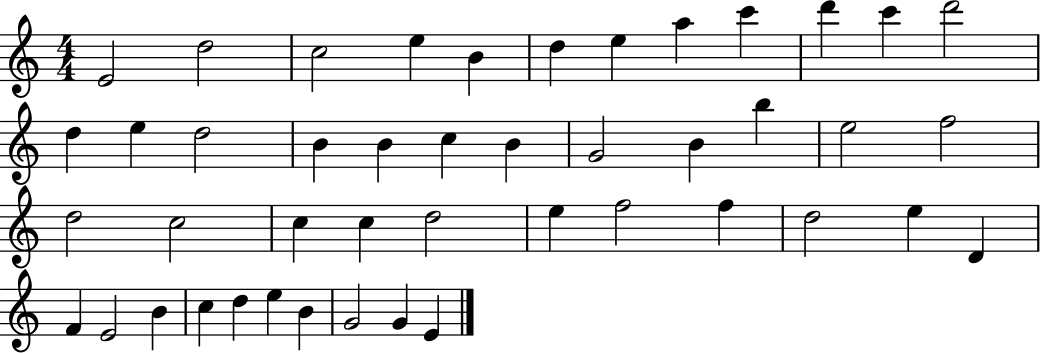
X:1
T:
M:4/4
L:1/8
K:C
E4 d4 | c4 e2 B2 | d2 e2 a2 c'2 | d'2 c'2 d'4 |
d2 e2 d4 | B2 B2 c2 B2 | G4 B2 b2 | e4 f4 |
d4 c4 | c2 c2 d4 | e2 f4 f2 | d4 e2 D2 |
F2 E4 B2 | c2 d2 e2 B2 | G4 G2 E2 |]